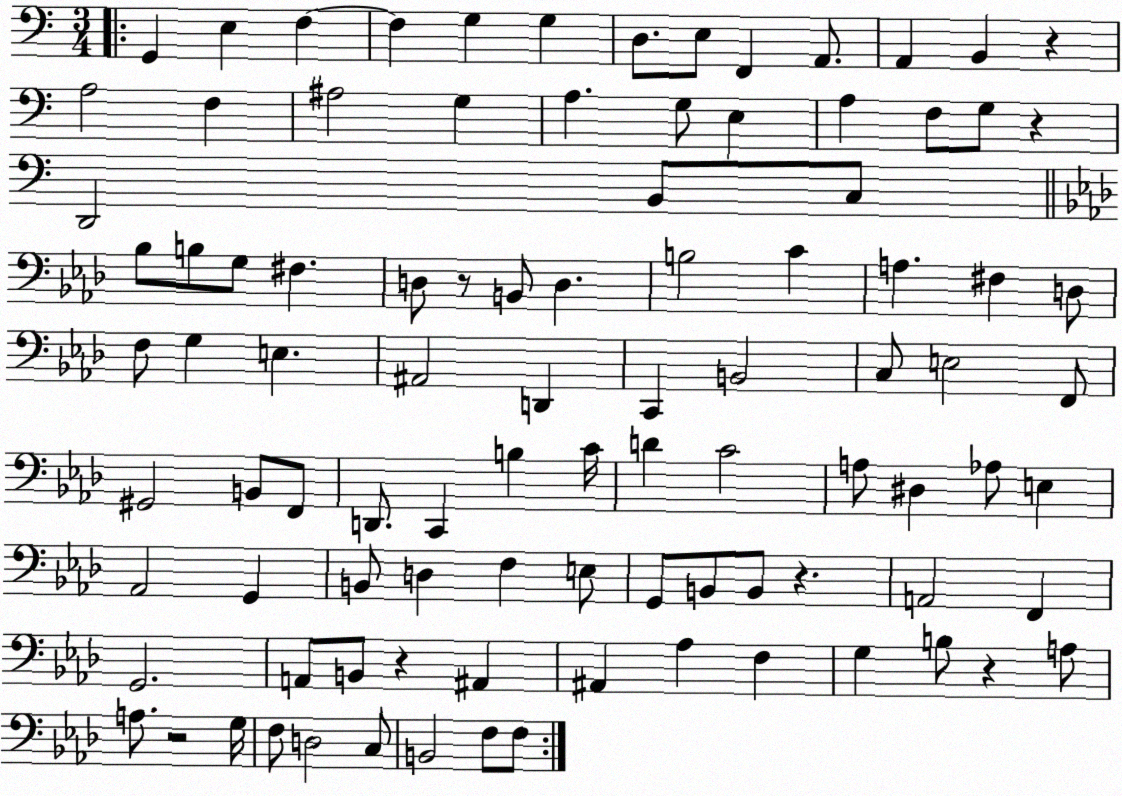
X:1
T:
M:3/4
L:1/8
K:C clef=bass
|: G,,2 E,2 F,2- | F,2 G,2 G,2 | D,3/2 E, F,,2 A,,3/2 | A,,2 B,,2 z2 |
A,4 F,2 | ^A,4 G,2 | A,3 G, E,2 | A,2 F, G, z2 |
D,,4 B,, C, ||
K:Ab clef=bass
B, =B, G, ^F,3 | =D, z =B,, =D,3 | =B,4 C2 | =A,3 ^F,2 =D, |
F, G,2 =E,3 | ^A,,4 =D,,2 | C,,2 =B,,4 | C, =E,4 F,, |
^G,,4 =B,, F,, | =D,,3/2 C,,2 =B,2 C/2 | =D2 C4 | =A, ^D,2 _A, =E,2 |
A,,4 G,,2 | =B,, =D,2 F,2 =E, | G,, =B,, =B,, z3 | =A,,4 F,,2 |
G,,6 | =A,, =B,, z2 ^A,,2 | ^A,,2 _A,2 F,2 | G,2 =B, z2 =A, |
=A,3/2 z4 G,/2 | F, =D,4 C, | =B,,4 F, F, :|